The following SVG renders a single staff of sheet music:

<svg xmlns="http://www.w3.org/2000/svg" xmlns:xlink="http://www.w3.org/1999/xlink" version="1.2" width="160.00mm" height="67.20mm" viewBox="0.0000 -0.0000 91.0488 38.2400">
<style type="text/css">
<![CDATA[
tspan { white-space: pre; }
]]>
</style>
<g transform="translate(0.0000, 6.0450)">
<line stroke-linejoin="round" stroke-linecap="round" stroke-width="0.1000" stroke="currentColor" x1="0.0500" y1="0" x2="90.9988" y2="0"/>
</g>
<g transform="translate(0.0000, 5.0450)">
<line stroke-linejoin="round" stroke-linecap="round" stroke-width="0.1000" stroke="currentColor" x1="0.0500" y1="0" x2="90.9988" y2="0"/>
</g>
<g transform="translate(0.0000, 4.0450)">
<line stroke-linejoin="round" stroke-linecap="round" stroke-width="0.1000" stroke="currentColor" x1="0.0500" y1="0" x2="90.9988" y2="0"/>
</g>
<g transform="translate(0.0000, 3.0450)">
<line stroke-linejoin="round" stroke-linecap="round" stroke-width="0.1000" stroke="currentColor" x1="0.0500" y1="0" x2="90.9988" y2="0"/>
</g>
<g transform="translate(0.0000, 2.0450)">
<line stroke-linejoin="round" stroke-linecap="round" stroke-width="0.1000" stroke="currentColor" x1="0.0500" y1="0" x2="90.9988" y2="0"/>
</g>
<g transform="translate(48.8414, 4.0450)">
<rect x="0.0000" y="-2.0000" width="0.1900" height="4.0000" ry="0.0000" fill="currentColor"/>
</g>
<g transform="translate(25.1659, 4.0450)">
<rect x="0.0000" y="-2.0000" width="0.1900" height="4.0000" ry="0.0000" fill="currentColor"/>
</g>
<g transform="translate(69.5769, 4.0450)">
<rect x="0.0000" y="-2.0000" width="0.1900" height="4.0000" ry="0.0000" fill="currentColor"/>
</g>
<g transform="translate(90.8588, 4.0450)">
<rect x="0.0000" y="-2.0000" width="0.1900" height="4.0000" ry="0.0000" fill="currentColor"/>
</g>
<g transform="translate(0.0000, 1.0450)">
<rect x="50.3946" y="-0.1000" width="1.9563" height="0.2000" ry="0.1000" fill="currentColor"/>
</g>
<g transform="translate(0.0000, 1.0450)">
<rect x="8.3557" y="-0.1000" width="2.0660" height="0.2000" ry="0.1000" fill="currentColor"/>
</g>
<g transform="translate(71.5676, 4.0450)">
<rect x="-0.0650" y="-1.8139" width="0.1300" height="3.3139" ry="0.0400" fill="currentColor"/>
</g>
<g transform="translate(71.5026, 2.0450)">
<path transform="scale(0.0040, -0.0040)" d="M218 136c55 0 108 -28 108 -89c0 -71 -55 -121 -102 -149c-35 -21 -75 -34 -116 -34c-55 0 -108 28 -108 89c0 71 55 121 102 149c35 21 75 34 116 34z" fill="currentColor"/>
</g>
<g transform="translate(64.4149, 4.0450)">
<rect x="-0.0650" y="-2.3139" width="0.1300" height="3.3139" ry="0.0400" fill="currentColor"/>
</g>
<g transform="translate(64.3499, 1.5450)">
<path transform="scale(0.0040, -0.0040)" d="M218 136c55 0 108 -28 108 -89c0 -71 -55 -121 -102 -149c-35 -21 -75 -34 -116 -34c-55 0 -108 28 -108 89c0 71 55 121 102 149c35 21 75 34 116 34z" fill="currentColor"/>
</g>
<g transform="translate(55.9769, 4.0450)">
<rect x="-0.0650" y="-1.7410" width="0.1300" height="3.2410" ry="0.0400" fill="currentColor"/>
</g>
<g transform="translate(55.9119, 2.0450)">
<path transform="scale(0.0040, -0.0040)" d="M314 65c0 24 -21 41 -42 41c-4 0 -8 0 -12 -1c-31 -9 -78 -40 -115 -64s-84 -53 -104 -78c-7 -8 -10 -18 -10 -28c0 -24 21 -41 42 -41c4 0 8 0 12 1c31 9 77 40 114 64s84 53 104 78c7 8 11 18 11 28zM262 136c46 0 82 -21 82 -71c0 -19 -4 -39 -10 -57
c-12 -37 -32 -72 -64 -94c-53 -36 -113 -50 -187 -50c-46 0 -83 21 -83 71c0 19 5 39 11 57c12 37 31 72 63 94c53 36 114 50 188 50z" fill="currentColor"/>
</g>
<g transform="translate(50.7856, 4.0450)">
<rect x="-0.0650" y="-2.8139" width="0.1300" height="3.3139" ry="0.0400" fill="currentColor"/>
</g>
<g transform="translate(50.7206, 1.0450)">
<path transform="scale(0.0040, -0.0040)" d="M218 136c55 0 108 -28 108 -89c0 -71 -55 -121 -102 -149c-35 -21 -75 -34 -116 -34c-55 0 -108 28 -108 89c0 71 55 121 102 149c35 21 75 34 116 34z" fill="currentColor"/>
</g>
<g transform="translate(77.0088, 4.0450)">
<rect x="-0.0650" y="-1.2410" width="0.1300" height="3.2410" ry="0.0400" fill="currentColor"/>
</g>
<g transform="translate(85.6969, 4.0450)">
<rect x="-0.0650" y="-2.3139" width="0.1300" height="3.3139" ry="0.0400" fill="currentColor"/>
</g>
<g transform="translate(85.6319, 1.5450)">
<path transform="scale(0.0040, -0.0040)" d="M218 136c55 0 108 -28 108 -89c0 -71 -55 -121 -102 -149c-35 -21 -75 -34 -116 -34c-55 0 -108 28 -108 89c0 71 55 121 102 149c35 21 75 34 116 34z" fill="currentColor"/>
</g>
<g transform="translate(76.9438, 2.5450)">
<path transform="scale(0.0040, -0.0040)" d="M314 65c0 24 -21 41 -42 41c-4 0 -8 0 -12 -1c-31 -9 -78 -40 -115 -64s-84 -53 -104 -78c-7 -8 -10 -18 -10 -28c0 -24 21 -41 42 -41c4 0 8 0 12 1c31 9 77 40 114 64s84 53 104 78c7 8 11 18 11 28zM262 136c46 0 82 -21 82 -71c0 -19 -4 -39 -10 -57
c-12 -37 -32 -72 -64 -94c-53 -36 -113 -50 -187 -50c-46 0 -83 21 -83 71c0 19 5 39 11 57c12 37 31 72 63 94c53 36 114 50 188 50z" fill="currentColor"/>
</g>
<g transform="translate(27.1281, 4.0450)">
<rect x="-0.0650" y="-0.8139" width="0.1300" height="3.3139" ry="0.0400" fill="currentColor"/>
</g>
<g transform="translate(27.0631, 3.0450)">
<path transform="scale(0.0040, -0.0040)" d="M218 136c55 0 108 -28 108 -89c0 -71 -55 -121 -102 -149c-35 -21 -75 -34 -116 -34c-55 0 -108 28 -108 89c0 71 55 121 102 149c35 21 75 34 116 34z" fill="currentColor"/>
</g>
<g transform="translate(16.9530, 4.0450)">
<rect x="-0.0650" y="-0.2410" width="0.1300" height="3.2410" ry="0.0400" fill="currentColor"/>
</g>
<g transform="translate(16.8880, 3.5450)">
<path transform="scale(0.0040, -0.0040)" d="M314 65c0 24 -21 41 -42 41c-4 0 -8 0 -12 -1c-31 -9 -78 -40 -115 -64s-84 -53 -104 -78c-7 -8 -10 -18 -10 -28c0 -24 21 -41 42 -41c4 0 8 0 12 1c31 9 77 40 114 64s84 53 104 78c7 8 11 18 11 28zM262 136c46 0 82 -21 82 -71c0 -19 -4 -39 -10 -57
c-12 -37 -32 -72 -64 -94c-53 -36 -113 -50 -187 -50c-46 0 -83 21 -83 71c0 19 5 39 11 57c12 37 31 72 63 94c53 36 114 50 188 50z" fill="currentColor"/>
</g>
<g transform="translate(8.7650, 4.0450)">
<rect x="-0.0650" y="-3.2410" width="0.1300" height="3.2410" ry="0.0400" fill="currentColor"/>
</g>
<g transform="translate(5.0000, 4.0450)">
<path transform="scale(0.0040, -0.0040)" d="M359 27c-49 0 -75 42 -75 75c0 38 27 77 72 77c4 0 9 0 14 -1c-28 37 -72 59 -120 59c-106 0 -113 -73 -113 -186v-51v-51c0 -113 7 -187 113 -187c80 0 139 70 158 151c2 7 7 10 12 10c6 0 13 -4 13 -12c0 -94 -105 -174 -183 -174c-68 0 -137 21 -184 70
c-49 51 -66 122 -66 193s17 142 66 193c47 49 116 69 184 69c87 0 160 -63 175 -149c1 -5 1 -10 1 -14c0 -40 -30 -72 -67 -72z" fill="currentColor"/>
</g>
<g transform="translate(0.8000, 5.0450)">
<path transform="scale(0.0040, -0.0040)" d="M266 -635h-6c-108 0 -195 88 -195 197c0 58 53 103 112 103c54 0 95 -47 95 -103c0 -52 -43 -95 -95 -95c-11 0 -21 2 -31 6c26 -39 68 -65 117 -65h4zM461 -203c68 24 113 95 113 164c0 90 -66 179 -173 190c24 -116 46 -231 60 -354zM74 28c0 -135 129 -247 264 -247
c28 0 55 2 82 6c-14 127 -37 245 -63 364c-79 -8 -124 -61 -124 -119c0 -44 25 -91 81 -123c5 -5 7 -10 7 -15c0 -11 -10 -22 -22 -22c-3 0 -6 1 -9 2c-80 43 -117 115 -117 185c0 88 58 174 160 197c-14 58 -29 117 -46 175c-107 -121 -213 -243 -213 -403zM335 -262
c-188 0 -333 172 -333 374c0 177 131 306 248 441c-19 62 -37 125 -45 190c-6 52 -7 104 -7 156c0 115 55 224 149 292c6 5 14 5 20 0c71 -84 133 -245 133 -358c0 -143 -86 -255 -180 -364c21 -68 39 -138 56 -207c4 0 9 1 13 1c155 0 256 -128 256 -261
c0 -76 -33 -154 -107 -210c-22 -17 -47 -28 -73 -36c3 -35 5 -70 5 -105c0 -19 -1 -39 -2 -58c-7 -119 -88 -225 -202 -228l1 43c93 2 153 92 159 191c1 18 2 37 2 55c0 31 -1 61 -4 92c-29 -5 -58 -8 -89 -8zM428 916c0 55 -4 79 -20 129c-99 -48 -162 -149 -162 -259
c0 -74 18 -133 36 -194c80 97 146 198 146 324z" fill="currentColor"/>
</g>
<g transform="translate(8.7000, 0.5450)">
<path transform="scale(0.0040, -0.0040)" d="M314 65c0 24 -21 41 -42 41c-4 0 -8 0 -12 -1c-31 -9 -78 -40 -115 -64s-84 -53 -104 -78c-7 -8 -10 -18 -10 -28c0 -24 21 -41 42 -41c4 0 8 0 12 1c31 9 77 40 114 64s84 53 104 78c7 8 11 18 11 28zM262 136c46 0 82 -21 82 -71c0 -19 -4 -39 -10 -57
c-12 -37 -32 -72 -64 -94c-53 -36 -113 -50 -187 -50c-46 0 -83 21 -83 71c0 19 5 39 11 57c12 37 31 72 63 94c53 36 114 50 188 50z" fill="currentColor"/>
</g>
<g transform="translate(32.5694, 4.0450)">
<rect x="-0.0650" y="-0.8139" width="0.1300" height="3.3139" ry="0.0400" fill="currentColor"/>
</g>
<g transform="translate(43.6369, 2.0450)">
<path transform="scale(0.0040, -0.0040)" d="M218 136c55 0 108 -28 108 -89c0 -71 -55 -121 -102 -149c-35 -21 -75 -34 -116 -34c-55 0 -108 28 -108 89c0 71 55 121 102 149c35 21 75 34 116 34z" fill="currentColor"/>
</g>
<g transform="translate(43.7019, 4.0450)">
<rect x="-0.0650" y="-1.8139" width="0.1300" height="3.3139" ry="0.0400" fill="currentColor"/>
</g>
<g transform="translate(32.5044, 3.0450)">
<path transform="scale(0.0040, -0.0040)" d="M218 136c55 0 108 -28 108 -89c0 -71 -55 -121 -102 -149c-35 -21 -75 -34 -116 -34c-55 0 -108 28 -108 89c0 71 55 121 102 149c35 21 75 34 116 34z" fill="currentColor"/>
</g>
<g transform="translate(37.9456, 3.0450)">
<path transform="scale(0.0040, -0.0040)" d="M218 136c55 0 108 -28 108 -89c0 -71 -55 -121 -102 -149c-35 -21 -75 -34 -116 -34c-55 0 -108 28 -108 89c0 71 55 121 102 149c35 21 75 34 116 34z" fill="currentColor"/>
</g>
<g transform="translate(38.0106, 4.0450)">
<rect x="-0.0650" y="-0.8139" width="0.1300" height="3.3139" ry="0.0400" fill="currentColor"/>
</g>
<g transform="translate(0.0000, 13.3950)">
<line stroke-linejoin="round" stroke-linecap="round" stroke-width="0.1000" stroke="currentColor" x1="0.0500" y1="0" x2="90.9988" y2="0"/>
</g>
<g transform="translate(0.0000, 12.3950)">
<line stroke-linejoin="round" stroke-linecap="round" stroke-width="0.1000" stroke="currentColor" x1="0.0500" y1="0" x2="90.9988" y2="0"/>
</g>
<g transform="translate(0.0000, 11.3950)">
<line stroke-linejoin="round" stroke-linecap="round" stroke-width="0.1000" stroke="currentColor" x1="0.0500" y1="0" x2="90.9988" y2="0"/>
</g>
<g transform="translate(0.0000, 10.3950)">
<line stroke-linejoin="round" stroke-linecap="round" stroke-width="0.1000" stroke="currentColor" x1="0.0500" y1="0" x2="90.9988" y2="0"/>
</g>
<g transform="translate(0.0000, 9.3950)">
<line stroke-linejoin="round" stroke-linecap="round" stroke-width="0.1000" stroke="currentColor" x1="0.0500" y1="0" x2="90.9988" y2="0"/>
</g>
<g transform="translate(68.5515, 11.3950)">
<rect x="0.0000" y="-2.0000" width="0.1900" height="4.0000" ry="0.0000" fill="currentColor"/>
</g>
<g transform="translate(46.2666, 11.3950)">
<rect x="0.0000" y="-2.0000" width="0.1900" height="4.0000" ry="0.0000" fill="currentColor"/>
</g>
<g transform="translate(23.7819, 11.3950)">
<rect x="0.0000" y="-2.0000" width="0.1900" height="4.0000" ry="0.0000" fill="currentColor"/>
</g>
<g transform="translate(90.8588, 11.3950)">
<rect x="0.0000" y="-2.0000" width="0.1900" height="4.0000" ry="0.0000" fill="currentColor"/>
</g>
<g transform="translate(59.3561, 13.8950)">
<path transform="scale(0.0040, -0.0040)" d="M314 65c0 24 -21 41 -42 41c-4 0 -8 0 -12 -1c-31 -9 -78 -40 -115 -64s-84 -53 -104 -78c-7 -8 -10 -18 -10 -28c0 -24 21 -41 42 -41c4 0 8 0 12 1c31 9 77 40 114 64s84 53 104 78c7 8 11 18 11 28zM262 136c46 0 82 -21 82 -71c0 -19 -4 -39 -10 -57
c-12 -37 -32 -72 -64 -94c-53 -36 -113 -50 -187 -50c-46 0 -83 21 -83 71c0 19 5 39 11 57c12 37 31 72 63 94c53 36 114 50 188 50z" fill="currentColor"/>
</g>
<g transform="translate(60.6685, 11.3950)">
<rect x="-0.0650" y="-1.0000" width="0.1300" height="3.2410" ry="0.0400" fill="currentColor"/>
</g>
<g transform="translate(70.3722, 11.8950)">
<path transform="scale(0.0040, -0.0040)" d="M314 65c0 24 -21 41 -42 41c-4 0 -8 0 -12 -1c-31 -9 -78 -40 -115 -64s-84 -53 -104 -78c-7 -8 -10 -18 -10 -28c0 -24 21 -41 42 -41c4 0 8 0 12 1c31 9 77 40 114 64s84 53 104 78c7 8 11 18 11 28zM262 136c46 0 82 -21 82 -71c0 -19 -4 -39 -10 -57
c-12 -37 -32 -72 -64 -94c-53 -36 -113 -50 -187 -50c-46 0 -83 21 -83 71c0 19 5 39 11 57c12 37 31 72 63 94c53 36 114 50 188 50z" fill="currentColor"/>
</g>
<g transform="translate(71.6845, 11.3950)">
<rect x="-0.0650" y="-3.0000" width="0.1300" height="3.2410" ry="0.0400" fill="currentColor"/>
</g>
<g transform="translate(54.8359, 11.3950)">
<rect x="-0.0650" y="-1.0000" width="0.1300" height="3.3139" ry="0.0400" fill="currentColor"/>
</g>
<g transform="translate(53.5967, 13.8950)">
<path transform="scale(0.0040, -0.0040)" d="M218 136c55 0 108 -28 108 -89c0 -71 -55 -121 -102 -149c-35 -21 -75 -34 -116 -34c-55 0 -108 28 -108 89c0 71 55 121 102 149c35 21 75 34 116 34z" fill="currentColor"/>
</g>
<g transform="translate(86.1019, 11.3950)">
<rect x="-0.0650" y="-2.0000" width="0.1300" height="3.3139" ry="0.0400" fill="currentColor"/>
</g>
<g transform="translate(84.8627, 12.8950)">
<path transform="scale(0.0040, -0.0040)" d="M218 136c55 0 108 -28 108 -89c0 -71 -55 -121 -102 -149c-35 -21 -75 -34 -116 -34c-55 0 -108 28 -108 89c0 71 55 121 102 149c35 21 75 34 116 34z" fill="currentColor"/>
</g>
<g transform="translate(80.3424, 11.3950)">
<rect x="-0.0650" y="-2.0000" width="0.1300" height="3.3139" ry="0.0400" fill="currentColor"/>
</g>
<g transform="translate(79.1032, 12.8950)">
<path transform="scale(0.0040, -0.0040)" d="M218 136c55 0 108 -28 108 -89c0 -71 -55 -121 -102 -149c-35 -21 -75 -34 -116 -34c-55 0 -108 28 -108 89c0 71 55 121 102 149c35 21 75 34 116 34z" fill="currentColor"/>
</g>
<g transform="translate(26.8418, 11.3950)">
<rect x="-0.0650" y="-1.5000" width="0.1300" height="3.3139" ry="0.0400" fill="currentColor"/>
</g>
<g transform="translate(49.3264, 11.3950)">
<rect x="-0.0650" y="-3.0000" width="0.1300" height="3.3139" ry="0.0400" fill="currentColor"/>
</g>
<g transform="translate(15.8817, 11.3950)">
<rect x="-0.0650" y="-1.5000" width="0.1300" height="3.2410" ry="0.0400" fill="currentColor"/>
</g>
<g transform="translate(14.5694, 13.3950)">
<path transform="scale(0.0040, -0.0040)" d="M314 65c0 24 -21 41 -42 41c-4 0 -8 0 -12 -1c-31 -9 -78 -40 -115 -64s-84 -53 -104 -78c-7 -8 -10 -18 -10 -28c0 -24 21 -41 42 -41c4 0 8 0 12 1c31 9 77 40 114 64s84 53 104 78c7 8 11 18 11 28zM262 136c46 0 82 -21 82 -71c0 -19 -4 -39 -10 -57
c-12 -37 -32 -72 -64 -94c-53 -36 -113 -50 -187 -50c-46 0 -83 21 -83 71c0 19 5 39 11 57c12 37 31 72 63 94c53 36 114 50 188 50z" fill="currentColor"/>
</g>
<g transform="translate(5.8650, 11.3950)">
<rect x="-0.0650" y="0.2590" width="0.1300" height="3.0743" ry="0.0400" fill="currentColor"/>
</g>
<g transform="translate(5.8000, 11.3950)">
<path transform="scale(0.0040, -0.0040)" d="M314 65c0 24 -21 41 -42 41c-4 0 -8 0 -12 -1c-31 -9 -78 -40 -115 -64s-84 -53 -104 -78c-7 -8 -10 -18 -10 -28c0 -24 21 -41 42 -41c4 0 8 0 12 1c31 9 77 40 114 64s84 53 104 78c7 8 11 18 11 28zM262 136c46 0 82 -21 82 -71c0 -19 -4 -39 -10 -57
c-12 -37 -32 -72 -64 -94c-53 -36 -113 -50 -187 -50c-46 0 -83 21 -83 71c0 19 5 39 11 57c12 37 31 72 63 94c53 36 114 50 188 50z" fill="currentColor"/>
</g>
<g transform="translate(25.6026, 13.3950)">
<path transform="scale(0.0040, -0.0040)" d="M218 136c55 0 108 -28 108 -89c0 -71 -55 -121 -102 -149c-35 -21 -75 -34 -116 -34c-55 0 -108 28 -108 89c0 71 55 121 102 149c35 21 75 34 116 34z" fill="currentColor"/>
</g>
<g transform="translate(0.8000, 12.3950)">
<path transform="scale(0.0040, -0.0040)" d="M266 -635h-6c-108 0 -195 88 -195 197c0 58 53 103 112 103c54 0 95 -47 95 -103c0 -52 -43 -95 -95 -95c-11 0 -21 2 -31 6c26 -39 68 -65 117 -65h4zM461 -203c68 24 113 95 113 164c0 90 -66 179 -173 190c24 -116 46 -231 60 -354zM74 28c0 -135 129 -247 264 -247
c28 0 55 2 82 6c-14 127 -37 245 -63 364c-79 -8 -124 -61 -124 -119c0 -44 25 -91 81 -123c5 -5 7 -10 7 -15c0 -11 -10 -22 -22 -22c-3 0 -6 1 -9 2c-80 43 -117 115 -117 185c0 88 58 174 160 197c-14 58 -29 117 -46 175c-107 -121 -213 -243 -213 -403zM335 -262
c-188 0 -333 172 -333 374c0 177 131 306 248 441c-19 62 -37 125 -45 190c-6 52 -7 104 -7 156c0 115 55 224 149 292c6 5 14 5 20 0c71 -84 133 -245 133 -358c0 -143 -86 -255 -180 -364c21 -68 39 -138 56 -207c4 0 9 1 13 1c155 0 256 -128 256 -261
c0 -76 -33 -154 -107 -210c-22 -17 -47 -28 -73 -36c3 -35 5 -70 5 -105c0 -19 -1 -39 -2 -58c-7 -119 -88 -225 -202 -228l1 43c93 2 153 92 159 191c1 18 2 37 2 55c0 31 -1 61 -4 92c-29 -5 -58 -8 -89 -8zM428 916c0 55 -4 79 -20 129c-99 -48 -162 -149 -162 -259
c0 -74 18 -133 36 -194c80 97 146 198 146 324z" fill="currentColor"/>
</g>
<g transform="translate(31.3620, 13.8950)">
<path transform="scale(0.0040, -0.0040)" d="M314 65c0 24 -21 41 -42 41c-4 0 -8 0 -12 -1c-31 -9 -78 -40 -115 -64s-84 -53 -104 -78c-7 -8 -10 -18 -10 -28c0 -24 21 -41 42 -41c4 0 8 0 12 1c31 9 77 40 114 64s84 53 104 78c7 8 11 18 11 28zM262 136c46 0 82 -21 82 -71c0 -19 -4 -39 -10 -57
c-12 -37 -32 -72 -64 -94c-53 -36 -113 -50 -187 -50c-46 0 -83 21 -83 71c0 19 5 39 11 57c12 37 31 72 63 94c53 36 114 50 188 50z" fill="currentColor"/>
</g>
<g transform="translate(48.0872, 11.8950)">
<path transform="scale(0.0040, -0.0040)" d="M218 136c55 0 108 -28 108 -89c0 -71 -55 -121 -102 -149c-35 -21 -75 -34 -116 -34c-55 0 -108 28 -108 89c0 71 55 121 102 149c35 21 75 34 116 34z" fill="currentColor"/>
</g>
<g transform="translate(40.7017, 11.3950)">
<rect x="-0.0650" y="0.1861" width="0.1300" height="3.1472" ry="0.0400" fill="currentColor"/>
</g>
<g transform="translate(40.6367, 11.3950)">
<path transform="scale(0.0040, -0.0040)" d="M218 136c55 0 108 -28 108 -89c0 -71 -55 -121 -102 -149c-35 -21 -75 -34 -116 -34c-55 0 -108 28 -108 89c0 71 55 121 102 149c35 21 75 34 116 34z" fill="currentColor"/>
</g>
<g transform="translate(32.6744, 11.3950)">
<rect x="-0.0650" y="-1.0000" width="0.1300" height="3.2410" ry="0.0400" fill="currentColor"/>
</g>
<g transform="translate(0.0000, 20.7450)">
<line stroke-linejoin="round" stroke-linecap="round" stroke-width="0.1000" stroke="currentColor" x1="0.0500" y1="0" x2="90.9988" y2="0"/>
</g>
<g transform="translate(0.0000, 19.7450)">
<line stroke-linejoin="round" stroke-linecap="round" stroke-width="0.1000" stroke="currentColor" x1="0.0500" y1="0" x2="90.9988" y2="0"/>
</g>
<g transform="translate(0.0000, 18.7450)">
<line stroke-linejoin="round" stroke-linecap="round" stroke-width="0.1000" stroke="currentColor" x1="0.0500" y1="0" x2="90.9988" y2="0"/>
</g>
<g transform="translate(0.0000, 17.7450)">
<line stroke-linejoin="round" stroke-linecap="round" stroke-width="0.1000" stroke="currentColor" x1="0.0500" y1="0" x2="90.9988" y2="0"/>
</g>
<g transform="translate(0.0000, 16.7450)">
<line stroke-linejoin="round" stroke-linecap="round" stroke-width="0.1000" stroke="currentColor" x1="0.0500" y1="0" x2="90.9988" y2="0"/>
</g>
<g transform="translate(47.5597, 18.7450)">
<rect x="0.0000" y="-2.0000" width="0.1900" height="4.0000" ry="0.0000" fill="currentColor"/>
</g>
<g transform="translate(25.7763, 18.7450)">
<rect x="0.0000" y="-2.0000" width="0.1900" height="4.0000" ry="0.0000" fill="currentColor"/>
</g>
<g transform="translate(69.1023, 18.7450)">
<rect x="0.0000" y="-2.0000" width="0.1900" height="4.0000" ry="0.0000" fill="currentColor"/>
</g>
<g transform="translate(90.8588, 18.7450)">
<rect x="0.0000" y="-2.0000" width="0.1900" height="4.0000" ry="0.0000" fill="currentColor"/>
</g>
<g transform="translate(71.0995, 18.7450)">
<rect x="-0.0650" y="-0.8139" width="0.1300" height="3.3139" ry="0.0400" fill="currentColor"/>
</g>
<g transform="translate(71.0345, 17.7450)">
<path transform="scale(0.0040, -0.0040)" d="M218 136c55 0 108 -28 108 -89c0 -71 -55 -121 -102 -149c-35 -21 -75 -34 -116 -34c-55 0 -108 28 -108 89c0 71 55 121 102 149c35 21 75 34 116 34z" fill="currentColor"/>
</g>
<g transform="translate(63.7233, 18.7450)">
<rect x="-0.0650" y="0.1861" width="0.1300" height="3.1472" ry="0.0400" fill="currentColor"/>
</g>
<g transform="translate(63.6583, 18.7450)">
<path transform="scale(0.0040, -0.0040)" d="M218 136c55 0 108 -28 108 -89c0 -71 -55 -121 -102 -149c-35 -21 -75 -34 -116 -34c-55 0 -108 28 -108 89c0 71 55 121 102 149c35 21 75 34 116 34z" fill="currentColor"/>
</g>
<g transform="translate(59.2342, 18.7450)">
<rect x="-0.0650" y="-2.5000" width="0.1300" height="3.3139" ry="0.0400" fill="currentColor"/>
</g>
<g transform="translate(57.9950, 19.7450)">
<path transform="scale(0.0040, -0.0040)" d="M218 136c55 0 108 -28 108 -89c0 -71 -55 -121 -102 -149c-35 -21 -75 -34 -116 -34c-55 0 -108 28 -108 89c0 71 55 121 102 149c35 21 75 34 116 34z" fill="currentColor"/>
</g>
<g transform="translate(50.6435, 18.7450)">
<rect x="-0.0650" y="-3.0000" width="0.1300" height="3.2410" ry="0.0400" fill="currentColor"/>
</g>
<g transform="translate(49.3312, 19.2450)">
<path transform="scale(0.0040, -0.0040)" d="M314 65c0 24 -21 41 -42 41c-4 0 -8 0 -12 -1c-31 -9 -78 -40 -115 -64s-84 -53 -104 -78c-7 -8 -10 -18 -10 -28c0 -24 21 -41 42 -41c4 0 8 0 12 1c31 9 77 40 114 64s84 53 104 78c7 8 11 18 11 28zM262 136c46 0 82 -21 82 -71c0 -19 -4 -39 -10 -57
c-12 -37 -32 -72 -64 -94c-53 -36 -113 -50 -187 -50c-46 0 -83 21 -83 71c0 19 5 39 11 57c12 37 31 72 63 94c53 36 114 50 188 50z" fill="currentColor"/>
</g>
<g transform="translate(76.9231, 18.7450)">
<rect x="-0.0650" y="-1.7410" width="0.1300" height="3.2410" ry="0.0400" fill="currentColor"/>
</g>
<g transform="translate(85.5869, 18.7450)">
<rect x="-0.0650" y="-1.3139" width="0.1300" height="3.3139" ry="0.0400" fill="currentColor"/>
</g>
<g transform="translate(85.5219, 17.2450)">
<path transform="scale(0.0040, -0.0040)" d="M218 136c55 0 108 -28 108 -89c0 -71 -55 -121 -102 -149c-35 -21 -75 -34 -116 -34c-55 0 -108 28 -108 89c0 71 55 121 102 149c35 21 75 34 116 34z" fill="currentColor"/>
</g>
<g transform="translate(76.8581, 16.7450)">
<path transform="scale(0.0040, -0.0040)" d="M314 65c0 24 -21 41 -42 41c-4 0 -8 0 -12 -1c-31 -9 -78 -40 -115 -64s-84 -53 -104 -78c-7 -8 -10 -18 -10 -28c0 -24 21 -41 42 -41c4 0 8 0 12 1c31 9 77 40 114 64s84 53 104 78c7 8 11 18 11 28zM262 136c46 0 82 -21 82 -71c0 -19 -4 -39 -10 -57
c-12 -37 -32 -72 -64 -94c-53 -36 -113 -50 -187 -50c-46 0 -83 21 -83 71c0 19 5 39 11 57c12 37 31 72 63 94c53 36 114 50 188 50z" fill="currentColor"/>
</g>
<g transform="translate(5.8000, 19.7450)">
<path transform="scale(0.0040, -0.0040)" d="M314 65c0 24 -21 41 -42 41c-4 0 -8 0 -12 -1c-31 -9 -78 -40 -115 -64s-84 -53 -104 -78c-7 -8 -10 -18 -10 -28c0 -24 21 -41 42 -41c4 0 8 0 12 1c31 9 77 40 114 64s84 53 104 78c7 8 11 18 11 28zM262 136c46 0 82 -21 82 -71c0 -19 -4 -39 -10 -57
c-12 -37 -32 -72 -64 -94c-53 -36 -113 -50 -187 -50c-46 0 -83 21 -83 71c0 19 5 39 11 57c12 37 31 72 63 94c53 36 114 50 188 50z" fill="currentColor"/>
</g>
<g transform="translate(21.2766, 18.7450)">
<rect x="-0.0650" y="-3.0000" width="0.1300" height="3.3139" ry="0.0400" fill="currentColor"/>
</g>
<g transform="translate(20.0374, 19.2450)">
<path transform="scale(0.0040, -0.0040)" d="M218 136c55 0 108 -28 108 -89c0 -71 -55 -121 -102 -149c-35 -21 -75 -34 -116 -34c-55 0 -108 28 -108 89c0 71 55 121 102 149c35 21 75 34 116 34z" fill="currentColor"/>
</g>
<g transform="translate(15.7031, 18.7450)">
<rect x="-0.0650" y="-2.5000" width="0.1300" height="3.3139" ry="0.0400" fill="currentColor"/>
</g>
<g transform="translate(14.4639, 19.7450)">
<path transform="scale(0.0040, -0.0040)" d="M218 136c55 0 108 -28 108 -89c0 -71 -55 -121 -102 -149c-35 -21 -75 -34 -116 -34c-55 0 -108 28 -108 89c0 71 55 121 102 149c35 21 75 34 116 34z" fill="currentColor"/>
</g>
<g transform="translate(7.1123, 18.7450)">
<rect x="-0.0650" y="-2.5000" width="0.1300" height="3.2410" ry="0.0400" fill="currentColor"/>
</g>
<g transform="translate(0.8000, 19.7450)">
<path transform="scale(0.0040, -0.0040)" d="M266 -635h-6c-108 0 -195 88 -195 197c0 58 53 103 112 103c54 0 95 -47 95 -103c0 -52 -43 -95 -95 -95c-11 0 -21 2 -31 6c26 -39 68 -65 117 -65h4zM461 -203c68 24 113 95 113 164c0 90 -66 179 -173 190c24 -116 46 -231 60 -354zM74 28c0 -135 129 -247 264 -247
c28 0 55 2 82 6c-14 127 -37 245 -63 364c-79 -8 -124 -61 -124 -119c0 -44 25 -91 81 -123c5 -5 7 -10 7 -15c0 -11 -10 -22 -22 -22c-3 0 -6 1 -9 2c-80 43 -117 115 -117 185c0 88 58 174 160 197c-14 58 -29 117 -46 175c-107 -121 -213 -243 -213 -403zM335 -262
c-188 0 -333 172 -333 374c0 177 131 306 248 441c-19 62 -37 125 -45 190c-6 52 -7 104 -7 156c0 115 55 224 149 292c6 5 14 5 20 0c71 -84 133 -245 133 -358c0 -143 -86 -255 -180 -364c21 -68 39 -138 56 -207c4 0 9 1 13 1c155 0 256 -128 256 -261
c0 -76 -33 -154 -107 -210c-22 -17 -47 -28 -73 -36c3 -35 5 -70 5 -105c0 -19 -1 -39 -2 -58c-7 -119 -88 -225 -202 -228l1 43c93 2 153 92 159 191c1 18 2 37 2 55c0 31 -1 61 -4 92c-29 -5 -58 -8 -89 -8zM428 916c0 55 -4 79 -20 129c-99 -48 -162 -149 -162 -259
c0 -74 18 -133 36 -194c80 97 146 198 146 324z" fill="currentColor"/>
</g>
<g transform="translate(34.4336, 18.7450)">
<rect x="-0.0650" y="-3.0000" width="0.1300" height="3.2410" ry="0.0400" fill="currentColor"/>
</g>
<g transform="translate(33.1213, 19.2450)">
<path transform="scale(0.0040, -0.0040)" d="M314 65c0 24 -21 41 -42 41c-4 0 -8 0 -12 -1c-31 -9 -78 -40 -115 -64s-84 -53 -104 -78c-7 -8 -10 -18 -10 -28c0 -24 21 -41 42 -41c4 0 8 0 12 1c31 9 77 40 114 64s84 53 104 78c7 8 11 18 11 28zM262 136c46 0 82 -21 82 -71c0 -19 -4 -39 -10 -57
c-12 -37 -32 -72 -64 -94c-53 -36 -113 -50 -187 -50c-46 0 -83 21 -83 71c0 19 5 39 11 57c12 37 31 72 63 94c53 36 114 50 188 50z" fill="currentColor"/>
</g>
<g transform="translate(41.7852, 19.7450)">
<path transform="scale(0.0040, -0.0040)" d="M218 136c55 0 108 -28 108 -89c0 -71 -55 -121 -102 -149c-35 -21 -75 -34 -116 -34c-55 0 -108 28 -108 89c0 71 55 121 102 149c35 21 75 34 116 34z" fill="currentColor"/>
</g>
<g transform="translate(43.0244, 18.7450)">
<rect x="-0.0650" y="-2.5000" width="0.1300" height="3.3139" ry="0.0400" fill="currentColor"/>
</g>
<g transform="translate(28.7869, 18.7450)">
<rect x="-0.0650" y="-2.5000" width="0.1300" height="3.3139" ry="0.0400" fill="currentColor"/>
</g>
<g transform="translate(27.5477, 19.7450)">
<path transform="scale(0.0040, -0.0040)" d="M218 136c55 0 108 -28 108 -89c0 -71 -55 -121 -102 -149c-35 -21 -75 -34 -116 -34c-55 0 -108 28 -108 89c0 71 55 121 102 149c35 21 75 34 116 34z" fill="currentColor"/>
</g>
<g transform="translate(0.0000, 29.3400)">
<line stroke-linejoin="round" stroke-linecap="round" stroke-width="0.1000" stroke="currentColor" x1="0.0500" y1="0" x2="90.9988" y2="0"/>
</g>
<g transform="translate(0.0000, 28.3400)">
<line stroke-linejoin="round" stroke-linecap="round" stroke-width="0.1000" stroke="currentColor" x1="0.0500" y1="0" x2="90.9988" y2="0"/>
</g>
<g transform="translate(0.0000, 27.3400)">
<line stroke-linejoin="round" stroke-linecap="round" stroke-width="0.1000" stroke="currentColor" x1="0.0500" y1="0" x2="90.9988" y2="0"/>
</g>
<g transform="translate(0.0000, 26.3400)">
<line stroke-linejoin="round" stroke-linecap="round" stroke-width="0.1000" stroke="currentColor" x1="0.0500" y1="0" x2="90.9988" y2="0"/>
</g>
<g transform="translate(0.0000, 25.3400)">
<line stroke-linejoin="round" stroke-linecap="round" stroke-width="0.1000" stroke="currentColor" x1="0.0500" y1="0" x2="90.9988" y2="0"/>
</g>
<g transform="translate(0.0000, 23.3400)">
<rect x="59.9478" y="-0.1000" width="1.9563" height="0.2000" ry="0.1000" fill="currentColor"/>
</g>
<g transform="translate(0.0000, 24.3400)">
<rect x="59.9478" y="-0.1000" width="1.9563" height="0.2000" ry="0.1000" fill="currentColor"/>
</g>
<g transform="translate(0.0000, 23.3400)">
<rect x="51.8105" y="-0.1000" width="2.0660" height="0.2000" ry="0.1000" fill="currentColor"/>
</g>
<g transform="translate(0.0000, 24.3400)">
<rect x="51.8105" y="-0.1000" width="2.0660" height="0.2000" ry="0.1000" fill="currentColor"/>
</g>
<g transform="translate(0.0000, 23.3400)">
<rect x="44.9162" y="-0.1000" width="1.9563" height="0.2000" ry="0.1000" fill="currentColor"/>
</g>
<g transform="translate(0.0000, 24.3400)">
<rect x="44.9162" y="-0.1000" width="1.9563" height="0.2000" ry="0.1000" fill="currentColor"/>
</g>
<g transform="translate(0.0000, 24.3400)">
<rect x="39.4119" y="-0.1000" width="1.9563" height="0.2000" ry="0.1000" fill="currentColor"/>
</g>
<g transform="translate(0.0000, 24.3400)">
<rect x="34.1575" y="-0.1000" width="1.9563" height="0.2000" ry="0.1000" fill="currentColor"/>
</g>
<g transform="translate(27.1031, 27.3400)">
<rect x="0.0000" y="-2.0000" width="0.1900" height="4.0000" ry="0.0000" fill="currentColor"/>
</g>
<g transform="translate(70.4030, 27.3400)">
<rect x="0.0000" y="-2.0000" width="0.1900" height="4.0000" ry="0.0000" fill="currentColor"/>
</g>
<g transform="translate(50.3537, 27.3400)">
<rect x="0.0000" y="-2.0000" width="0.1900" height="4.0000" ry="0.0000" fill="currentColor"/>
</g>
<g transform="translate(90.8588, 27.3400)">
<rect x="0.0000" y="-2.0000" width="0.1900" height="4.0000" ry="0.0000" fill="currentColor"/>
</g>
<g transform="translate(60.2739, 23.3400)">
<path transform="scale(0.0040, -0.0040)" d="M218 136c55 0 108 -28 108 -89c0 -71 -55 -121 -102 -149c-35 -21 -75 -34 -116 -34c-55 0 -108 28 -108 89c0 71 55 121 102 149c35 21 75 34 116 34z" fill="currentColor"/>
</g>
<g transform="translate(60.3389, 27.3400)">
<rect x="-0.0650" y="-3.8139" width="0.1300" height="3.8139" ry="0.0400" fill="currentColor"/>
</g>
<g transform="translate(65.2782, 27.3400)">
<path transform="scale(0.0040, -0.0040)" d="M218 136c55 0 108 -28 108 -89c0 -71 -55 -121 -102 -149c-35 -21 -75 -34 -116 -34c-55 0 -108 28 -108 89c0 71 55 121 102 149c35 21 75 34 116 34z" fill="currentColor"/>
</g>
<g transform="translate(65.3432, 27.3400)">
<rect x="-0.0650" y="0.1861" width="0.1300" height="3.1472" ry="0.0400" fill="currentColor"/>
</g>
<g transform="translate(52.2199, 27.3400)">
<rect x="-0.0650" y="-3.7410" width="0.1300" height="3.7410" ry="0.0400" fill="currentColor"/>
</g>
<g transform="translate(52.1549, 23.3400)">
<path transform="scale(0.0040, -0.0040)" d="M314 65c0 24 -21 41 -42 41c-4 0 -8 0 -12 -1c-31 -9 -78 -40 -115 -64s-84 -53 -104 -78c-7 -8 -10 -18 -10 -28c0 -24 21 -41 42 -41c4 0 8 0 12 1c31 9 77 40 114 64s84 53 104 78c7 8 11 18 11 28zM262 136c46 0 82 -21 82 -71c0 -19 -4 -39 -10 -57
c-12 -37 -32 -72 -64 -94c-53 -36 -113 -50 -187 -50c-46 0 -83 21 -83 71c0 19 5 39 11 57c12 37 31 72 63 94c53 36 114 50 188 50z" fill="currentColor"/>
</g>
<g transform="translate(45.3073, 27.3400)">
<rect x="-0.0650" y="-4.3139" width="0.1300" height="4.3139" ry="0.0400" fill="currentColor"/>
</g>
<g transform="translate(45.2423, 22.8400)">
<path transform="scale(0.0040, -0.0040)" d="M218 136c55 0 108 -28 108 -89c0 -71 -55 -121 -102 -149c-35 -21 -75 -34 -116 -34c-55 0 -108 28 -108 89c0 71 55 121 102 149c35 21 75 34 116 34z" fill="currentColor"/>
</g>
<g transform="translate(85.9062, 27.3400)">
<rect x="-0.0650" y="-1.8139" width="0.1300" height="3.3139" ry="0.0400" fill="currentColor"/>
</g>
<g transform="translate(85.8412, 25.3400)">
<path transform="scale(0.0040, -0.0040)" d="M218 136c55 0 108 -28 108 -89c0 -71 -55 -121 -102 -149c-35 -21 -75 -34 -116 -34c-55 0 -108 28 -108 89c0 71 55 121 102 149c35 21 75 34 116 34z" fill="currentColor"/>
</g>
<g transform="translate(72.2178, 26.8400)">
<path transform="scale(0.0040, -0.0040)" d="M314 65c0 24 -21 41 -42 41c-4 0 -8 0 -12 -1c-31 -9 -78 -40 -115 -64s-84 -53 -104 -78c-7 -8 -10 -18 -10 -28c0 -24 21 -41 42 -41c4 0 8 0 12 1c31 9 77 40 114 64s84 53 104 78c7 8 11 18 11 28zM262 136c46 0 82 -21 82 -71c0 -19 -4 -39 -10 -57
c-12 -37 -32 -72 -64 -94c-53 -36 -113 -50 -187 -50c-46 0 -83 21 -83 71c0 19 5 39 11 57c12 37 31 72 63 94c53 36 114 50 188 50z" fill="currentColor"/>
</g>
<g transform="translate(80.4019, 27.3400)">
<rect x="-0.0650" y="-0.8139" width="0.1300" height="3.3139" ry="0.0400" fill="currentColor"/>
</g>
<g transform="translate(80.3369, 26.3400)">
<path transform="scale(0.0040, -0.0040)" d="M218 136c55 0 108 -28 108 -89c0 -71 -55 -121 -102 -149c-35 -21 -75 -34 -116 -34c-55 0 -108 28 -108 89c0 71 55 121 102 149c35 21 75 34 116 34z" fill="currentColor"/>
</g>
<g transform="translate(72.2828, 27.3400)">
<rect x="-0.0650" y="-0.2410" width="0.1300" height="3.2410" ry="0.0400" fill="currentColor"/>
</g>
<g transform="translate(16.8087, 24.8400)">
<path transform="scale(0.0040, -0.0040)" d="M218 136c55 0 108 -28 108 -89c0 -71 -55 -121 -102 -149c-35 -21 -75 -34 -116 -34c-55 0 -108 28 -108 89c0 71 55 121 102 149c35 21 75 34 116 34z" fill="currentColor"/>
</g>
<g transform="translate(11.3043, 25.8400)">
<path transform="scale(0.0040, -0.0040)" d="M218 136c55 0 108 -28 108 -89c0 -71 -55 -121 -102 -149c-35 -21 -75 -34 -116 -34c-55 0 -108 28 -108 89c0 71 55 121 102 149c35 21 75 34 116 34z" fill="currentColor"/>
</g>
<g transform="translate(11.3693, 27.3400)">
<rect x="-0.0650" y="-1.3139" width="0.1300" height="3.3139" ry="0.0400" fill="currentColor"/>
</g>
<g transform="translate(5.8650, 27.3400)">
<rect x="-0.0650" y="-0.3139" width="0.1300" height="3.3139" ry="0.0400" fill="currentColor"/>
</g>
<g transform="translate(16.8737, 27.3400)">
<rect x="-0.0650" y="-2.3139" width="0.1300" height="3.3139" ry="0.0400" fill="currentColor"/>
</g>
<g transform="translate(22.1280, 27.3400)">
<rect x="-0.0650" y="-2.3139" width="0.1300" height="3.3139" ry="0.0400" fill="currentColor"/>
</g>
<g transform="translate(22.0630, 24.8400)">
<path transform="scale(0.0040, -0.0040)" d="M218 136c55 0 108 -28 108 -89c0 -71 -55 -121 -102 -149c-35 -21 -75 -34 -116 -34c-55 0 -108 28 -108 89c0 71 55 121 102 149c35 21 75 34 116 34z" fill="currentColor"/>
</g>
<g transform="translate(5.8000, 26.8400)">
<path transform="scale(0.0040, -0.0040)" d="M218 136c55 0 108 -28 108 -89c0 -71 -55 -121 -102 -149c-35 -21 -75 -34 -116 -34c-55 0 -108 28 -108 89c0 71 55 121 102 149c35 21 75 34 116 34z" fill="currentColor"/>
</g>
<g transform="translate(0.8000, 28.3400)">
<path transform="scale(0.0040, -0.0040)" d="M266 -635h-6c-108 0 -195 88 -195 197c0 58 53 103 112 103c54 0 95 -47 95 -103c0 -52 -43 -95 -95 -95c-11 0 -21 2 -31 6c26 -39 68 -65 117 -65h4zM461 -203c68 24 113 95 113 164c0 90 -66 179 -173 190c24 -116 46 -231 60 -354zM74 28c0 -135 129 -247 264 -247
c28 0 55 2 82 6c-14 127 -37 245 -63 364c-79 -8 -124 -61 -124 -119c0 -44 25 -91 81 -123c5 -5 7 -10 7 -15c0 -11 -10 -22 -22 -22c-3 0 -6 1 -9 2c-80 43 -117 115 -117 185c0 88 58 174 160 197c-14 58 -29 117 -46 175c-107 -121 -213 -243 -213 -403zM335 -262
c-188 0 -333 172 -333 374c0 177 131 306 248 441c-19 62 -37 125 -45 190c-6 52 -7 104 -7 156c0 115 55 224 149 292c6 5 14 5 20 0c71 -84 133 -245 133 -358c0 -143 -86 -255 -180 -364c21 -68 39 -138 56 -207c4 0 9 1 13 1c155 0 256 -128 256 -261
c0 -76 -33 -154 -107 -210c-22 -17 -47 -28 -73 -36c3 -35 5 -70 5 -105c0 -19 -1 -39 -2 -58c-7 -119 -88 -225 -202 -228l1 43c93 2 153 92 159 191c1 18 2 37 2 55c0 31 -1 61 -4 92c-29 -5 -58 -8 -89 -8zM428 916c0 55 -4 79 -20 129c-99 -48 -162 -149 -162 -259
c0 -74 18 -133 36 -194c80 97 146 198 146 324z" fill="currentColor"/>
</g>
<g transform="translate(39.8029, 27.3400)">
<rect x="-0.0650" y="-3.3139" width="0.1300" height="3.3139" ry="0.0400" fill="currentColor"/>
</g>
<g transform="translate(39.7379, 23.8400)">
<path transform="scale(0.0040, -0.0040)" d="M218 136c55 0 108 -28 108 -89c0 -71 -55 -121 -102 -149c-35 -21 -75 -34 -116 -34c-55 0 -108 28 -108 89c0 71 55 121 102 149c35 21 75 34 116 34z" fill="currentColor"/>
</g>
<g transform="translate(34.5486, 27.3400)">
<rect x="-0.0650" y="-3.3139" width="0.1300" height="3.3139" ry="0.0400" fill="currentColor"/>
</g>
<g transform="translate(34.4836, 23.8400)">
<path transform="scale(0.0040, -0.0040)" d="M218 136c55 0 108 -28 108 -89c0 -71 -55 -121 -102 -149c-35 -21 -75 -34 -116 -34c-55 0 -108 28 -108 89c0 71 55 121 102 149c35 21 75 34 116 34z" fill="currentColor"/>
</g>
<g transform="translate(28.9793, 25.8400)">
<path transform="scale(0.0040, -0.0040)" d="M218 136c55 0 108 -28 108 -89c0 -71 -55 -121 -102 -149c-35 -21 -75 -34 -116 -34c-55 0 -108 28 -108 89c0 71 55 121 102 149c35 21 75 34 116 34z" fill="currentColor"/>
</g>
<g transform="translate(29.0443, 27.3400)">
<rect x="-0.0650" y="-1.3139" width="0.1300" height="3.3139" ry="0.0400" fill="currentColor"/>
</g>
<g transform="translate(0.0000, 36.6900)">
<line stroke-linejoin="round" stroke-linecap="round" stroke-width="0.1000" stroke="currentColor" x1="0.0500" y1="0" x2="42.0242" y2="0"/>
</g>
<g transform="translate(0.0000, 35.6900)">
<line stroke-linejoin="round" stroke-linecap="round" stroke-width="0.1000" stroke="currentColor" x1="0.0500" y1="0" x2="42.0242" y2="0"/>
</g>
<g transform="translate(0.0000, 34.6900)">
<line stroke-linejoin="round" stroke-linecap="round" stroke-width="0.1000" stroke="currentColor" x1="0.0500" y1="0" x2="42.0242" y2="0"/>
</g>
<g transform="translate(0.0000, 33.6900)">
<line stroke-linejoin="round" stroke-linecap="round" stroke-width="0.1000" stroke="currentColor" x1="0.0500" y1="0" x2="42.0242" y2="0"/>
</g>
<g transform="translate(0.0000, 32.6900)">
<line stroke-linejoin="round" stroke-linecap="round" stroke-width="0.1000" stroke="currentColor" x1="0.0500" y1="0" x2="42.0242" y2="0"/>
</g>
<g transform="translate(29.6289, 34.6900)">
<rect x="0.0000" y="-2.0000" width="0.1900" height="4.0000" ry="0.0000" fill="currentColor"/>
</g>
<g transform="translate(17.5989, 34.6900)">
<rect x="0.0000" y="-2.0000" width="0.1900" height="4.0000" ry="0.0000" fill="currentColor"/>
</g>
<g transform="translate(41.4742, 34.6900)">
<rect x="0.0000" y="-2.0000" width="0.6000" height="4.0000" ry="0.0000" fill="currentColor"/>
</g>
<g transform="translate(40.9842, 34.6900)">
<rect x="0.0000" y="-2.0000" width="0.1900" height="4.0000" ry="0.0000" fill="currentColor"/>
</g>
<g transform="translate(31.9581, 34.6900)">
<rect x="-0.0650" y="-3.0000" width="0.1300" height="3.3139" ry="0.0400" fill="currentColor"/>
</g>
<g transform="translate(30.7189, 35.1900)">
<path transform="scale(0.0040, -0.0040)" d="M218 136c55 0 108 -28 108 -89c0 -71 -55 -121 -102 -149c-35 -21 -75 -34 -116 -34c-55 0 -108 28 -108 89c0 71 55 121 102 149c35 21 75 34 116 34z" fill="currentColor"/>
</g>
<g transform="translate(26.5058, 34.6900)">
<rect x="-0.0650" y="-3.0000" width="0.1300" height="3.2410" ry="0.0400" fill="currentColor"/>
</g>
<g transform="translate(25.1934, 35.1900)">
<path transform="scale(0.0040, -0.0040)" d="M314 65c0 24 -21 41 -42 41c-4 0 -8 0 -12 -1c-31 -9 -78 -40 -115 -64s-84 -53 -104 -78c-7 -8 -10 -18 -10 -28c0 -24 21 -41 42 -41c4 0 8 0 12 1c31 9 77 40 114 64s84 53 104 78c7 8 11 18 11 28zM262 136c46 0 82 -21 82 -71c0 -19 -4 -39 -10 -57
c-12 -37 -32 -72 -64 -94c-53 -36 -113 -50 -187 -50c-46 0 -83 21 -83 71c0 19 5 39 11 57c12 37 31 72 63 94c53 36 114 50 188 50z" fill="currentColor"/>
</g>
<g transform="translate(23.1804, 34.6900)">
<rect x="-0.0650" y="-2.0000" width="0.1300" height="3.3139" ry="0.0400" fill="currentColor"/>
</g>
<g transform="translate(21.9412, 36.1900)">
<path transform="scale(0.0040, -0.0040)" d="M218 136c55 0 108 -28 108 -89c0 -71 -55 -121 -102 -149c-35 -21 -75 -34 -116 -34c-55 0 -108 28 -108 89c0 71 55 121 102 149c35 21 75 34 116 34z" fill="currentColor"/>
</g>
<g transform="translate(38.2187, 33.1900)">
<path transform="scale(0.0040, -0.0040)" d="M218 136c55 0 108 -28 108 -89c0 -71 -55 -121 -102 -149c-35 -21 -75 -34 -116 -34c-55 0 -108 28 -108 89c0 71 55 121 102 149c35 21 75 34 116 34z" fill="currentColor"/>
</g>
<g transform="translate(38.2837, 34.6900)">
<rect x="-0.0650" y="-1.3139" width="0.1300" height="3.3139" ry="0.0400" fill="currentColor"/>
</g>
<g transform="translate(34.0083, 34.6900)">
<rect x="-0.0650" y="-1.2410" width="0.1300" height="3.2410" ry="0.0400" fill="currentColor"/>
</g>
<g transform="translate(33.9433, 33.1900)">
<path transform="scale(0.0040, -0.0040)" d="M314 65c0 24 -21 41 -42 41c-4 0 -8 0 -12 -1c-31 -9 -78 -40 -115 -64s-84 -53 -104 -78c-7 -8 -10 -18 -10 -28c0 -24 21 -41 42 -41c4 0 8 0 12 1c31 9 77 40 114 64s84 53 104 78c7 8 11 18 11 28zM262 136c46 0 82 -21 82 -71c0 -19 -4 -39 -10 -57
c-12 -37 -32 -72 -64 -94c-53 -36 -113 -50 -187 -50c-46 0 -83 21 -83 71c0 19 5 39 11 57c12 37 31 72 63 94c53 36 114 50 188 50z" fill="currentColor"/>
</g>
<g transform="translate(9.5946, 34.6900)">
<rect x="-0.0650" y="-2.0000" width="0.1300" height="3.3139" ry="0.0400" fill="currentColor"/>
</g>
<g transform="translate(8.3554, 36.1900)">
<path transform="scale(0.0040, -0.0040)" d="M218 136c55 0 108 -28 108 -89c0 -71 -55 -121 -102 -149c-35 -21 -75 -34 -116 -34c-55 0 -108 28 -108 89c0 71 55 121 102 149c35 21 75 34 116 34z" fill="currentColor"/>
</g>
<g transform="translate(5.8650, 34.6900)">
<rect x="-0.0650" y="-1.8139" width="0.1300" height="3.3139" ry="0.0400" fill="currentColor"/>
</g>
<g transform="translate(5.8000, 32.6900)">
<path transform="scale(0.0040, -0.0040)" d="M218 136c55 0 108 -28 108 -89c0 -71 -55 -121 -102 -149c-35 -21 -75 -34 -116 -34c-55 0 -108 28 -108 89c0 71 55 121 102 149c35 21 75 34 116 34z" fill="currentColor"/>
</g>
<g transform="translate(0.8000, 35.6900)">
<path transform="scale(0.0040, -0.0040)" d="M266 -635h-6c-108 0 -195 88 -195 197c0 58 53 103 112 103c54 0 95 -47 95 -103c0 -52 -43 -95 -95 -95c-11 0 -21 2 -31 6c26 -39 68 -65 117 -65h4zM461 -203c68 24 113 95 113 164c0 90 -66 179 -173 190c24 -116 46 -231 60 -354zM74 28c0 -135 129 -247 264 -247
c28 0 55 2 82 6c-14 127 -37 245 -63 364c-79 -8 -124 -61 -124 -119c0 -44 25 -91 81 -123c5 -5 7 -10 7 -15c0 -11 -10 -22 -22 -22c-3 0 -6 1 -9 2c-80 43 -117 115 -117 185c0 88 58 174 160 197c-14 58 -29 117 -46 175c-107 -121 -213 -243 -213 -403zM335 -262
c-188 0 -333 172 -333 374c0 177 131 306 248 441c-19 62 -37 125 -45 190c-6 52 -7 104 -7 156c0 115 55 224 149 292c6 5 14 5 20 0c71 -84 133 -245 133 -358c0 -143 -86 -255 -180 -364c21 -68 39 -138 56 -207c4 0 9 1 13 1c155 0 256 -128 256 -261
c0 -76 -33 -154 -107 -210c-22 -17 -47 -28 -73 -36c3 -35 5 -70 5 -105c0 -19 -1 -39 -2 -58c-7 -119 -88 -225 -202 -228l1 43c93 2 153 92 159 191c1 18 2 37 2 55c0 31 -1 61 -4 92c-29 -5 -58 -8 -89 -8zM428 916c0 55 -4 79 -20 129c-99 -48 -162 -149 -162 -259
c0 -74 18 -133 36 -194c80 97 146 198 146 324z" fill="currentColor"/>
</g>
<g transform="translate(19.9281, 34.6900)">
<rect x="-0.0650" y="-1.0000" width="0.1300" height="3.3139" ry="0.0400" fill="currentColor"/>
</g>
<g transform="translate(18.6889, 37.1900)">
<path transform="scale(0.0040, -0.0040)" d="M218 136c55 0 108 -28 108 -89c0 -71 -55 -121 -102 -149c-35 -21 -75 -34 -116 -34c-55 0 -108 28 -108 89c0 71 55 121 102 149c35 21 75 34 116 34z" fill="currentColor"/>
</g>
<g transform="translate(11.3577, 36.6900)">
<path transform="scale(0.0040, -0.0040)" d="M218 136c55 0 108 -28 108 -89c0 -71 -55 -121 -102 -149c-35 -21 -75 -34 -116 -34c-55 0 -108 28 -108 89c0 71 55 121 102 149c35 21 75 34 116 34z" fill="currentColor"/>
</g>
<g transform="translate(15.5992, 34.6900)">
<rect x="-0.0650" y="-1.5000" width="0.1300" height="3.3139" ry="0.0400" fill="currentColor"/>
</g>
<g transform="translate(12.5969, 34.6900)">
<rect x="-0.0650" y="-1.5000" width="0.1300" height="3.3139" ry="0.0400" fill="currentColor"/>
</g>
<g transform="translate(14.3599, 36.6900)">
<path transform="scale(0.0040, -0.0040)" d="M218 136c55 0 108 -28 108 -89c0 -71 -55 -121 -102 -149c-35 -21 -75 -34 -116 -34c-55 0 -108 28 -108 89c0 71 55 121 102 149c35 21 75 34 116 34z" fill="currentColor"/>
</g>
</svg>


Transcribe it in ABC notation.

X:1
T:
M:C
L:1/8
K:C
b4 c4 | d2 d2 d2 f2 | a2 f4 g2 | f2 e4 g2 |
B4 E4 | E2 D4 B2 | A2 D2 D4 | A4 F2 F2 |
G4 G2 A2 | G2 A4 G2 | A4 G2 B2 | d2 f4 e2 |
c2 e2 g2 g2 | e2 b2 b2 d'2 | c'4 c'2 B2 | c4 d2 f2 |
f2 F2 E2 E2 | D2 F2 A4 | A2 e4 e2 |]